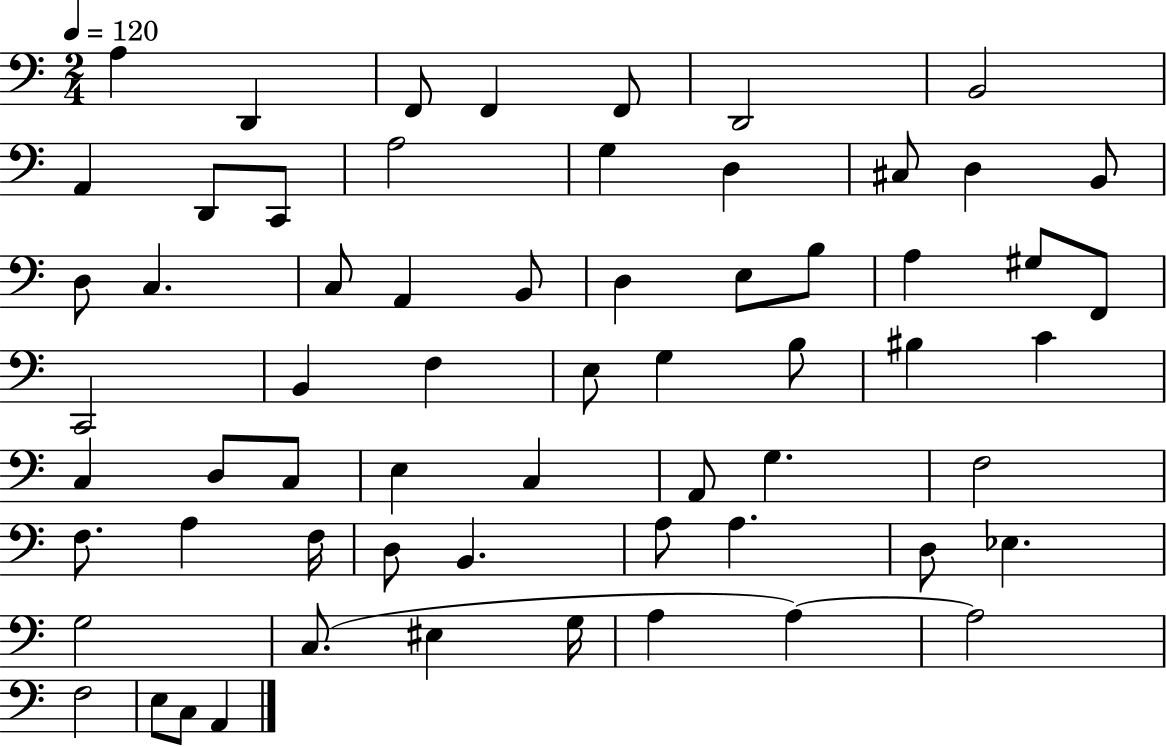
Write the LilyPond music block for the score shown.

{
  \clef bass
  \numericTimeSignature
  \time 2/4
  \key c \major
  \tempo 4 = 120
  a4 d,4 | f,8 f,4 f,8 | d,2 | b,2 | \break a,4 d,8 c,8 | a2 | g4 d4 | cis8 d4 b,8 | \break d8 c4. | c8 a,4 b,8 | d4 e8 b8 | a4 gis8 f,8 | \break c,2 | b,4 f4 | e8 g4 b8 | bis4 c'4 | \break c4 d8 c8 | e4 c4 | a,8 g4. | f2 | \break f8. a4 f16 | d8 b,4. | a8 a4. | d8 ees4. | \break g2 | c8.( eis4 g16 | a4 a4~) | a2 | \break f2 | e8 c8 a,4 | \bar "|."
}